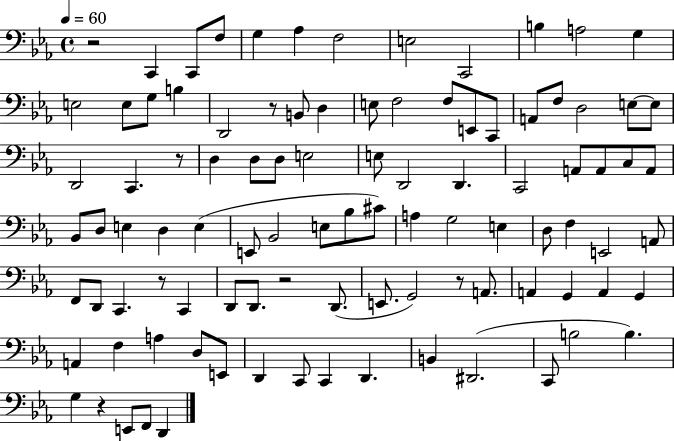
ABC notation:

X:1
T:
M:C
L:1/8
Q:1/4=60
K:Eb clef=bass
z4 C,,2 C,, F, | G,2 A,2 F,4 | =E,4 C,,4 | =B,2 =A,4 G,2 |
=E,4 =E, G, =B,2 | D,,4 z =B,, D,2 | =E, F,4 F, =E,, C,, | =A,, F, D,4 =E,- =E, |
D,,4 C,,3 z | D,2 D, D, =E,4 | =E, D,,4 D,,3 | C,,4 =A,, =A,, C, =A,, |
B,, D, =E,2 D,2 (=E,2 | =E,, B,,4 =E, B, ^C) | =A,2 G,4 =E,2 | D, F,2 =E,,4 =A,, |
F,, D,, C,,3 z C,,2 | D,, D,,3/2 z4 (D,,3/2 | =E,,3/2 G,,4) z =A,,3/2 | =A,,2 G,,2 =A,,2 G,,2 |
=A,,2 F,2 =A,2 D, =E,, | D,,2 C,, C,,2 D,,3 | =B,,2 (^D,,6 | C,, =B,4 =B,3) |
G,2 z2 =E,, F,, D,,2 |]